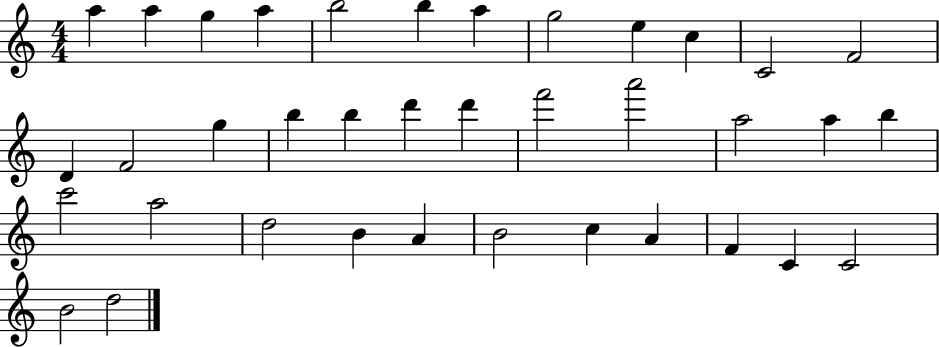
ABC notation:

X:1
T:
M:4/4
L:1/8
K:C
a2 a2 g2 a2 | b4 b2 a2 | g4 e2 c2 | C4 F4 |
D2 F4 g2 | b2 b2 d'2 d'2 | f'4 a'4 | a4 a2 b2 |
c'4 a4 | d4 B2 A2 | B4 c2 A2 | F2 C2 C4 |
B4 d4 |]